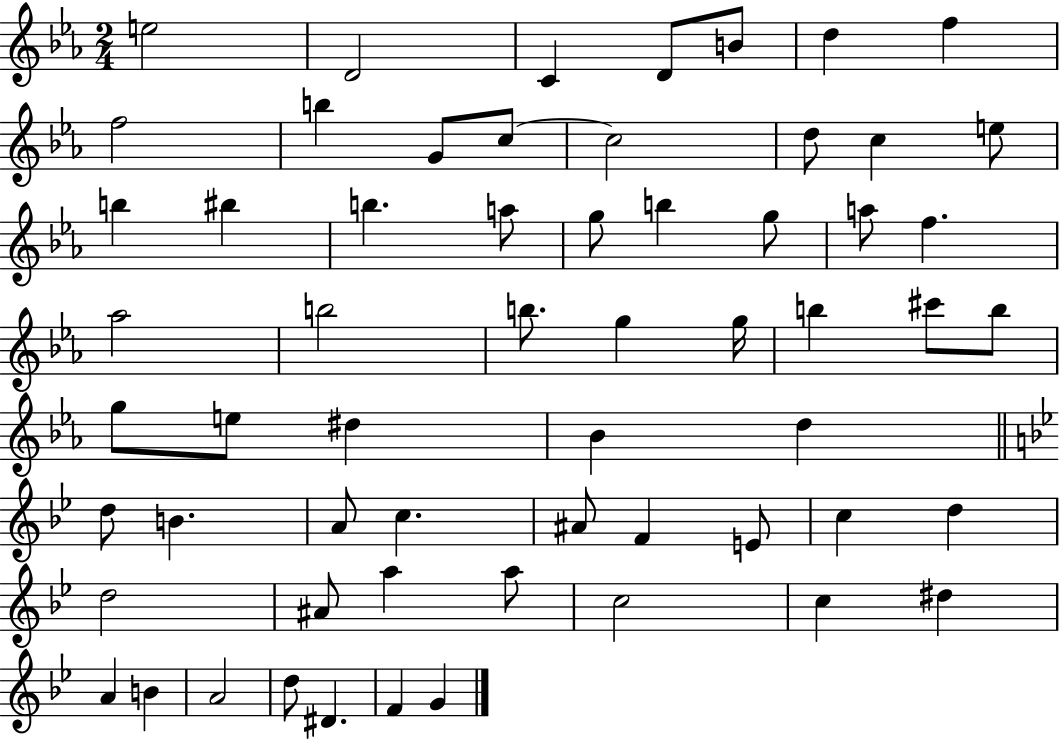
X:1
T:
M:2/4
L:1/8
K:Eb
=e4 | D4 | C2 D =B | d2 f2 |
f4 | =b2 G c- | c4 | d c2 =e |
=b2 ^b2 | =b3 =a | g =b2 g | =a f3 |
a4 | =b4 | =b3/2 g2 g/2 | =b2 ^c' =b |
g =e ^d2 | B2 d2 ||
K:Bb
d =B3 | A c3 | ^A F2 =E | c2 d2 |
d4 | ^A =a2 =a | c4 | c2 ^d2 |
A2 =B2 | A4 | d ^D3 | F2 G2 |]